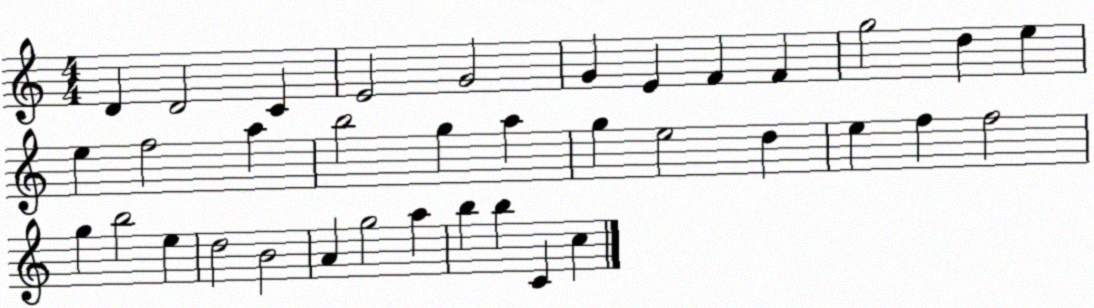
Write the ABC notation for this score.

X:1
T:
M:4/4
L:1/8
K:C
D2 D4 C2 | E4 G4 | G2 E2 F2 F2 | g4 d2 e2 |
e2 f4 a2 | b4 g2 a2 | g2 e4 d2 | e2 f2 f4 |
g2 b4 e2 | d4 B4 | A2 g4 a2 | b2 b2 C2 c2 |]